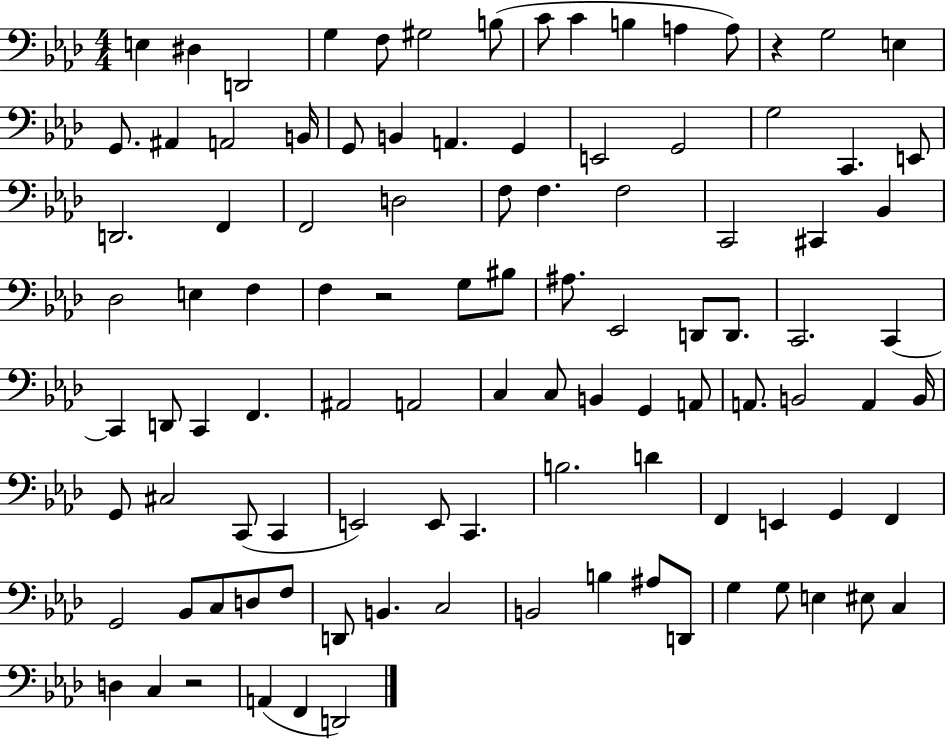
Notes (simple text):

E3/q D#3/q D2/h G3/q F3/e G#3/h B3/e C4/e C4/q B3/q A3/q A3/e R/q G3/h E3/q G2/e. A#2/q A2/h B2/s G2/e B2/q A2/q. G2/q E2/h G2/h G3/h C2/q. E2/e D2/h. F2/q F2/h D3/h F3/e F3/q. F3/h C2/h C#2/q Bb2/q Db3/h E3/q F3/q F3/q R/h G3/e B#3/e A#3/e. Eb2/h D2/e D2/e. C2/h. C2/q C2/q D2/e C2/q F2/q. A#2/h A2/h C3/q C3/e B2/q G2/q A2/e A2/e. B2/h A2/q B2/s G2/e C#3/h C2/e C2/q E2/h E2/e C2/q. B3/h. D4/q F2/q E2/q G2/q F2/q G2/h Bb2/e C3/e D3/e F3/e D2/e B2/q. C3/h B2/h B3/q A#3/e D2/e G3/q G3/e E3/q E#3/e C3/q D3/q C3/q R/h A2/q F2/q D2/h